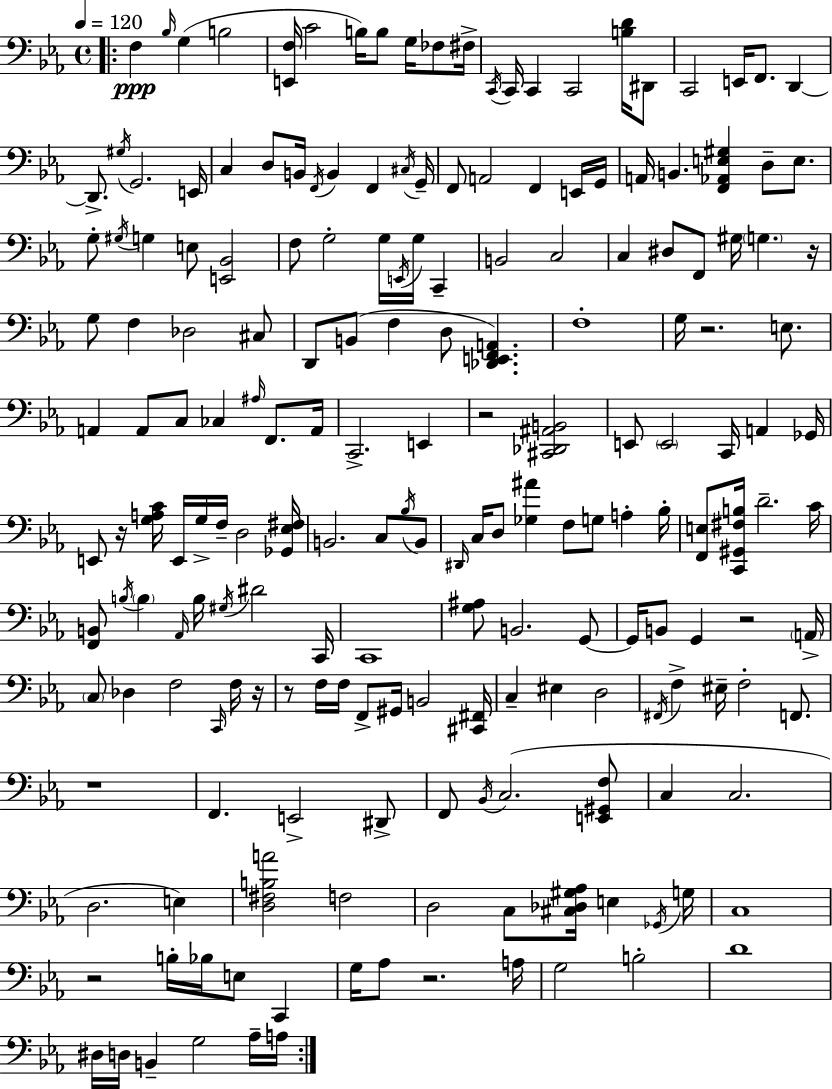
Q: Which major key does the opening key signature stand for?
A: Eb major